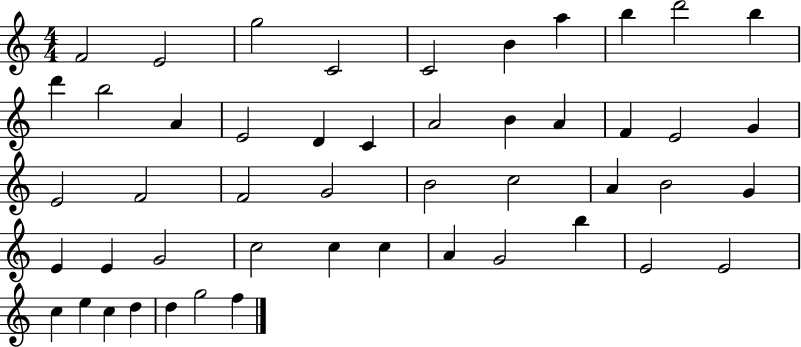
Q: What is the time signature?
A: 4/4